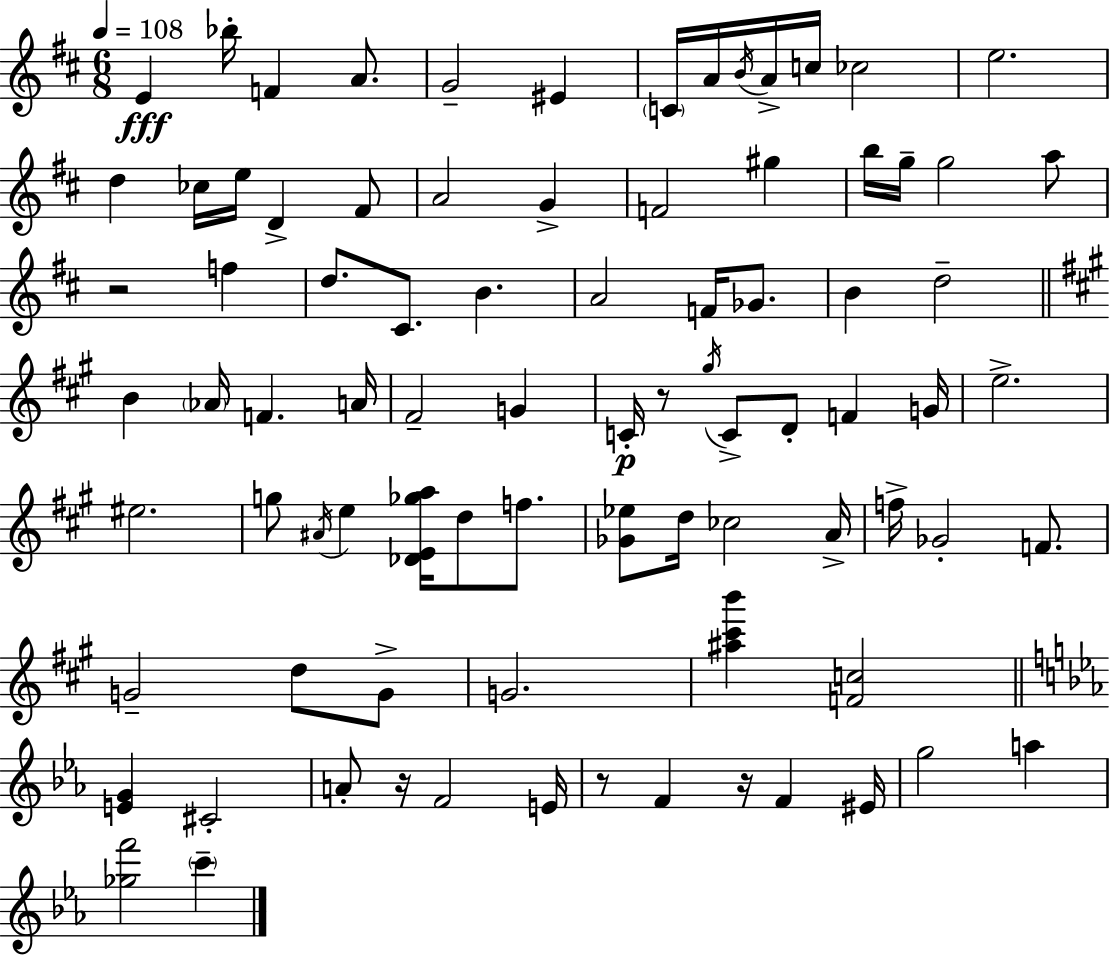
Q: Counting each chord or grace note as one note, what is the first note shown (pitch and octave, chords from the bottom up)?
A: E4